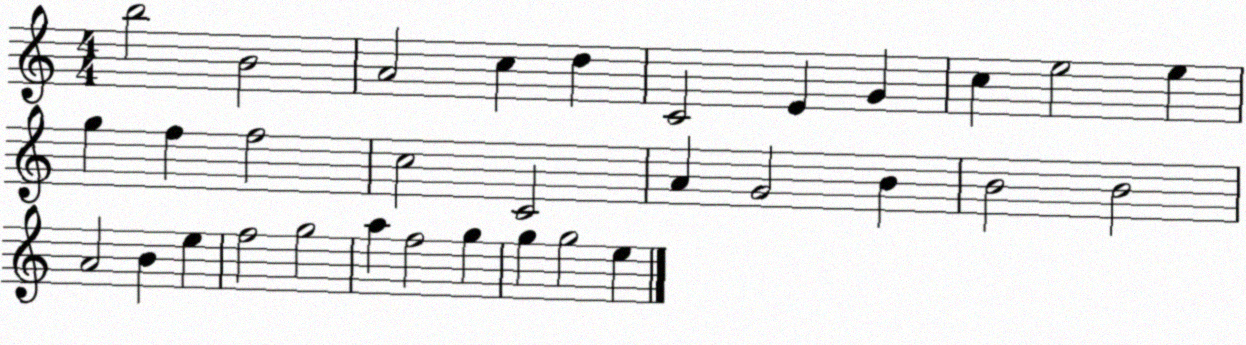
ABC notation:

X:1
T:
M:4/4
L:1/8
K:C
b4 B4 | A4 c2 d2 | C4 E2 G2 | c2 e4 e2 |
g2 f2 f4 | c4 C4 | A2 G4 B2 | B4 B4 |
A4 B2 e2 | f4 g4 | a2 f4 g2 | g2 g4 e2 |]